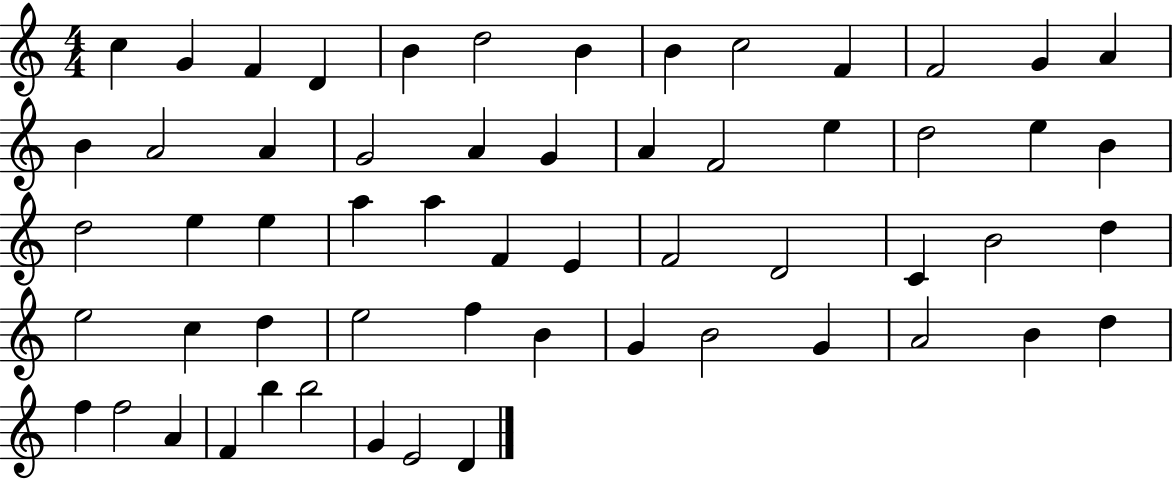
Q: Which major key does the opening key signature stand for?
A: C major